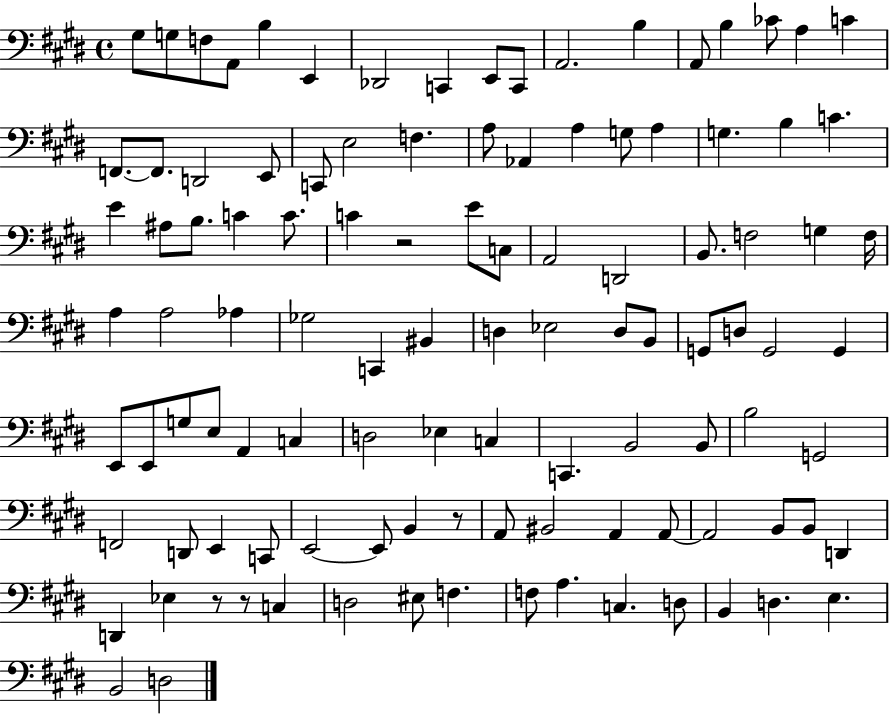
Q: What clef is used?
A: bass